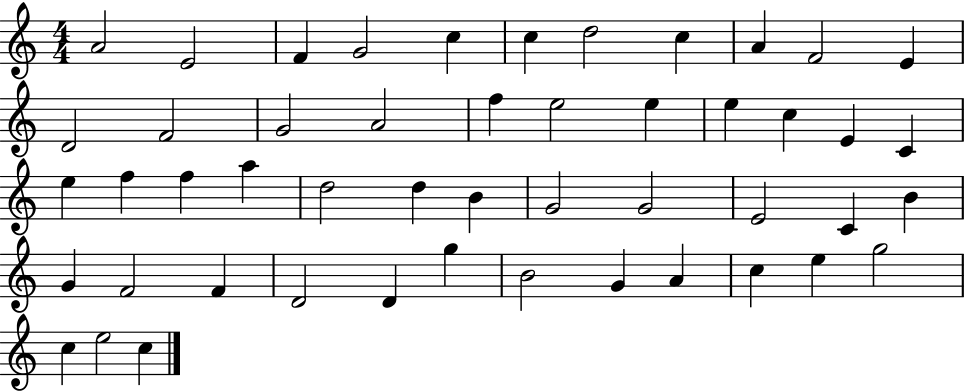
A4/h E4/h F4/q G4/h C5/q C5/q D5/h C5/q A4/q F4/h E4/q D4/h F4/h G4/h A4/h F5/q E5/h E5/q E5/q C5/q E4/q C4/q E5/q F5/q F5/q A5/q D5/h D5/q B4/q G4/h G4/h E4/h C4/q B4/q G4/q F4/h F4/q D4/h D4/q G5/q B4/h G4/q A4/q C5/q E5/q G5/h C5/q E5/h C5/q